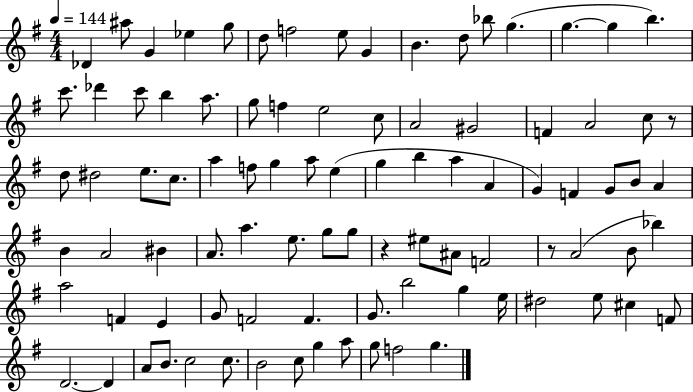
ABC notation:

X:1
T:
M:4/4
L:1/8
Q:1/4=144
K:G
_D2 ^a G2 _e2 g | d =f4 e G2 | B3 d _b (g3 | g3- g2 b3) |
c'3/2 _d'2 c' b2 a3/2 | g =f2 e4 c | A4 ^G4 | =F2 A4 c z |
d ^d4 e3/2 c3/2 | a2 =f g2 a (e2 | g2 b2 a2 A2 | G2) =F2 G B A2 |
B2 A4 ^B2 | A3/2 a3 e3/2 g g | z2 ^e ^A =F4 | z (A4 B _b2) |
a4 =F2 E2 | G =F4 =F3 | G3/2 b4 g2 e/2 | ^d4 e ^c2 =F |
D6- D2 | A B3/2 c4 c3/2 | B4 c g2 a | g =f4 g3 |]